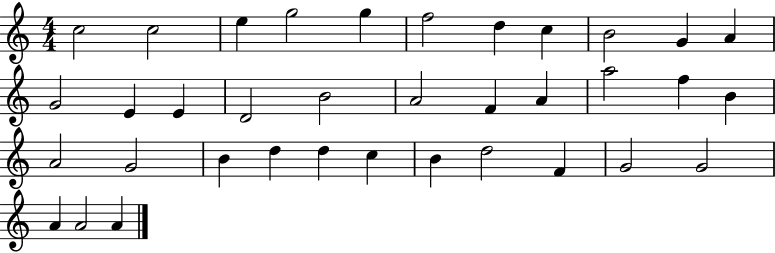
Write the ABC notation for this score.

X:1
T:
M:4/4
L:1/8
K:C
c4 c4 | e2 g4 g2 | f4 d2 c2 | B4 G2 A2 |
G4 E2 E2 | D4 B4 | A4 F2 A2 | a4 f2 B2 |
A4 G4 | B2 d2 d2 c2 | B2 d4 F2 | G4 G4 |
A2 A4 A2 |]